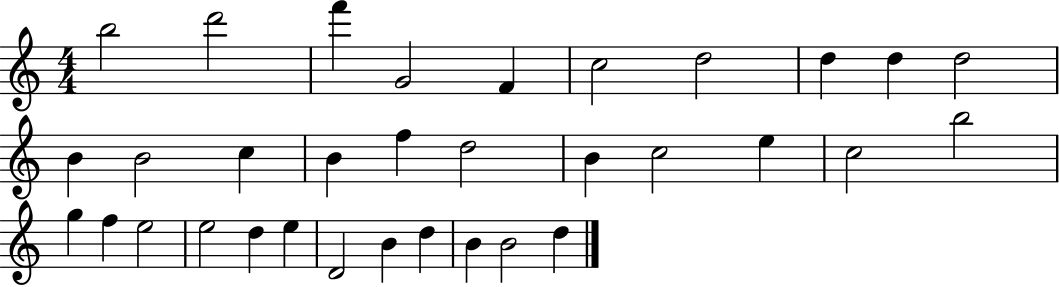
X:1
T:
M:4/4
L:1/8
K:C
b4 d'4 | f'2 G4 F2 | c4 d4 | d2 d2 d4 |
B2 B4 c2 | B2 f2 d4 | B2 c4 e2 | c4 b4 |
g2 f2 e4 | e4 d2 e2 | D4 B2 d2 | B2 B4 d2 |]